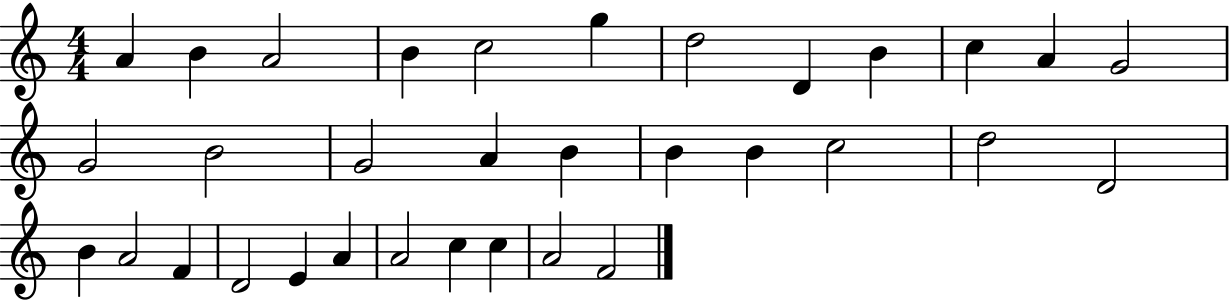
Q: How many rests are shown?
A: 0